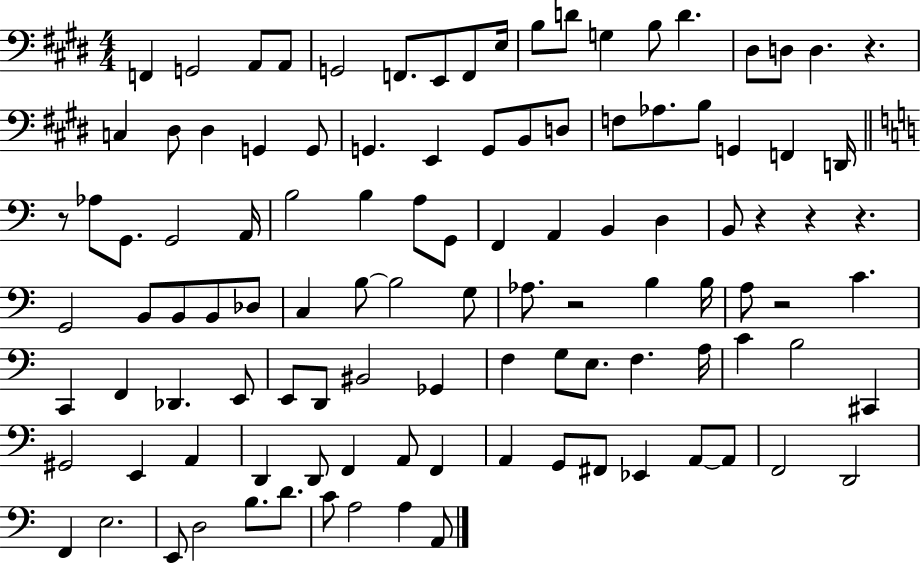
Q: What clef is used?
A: bass